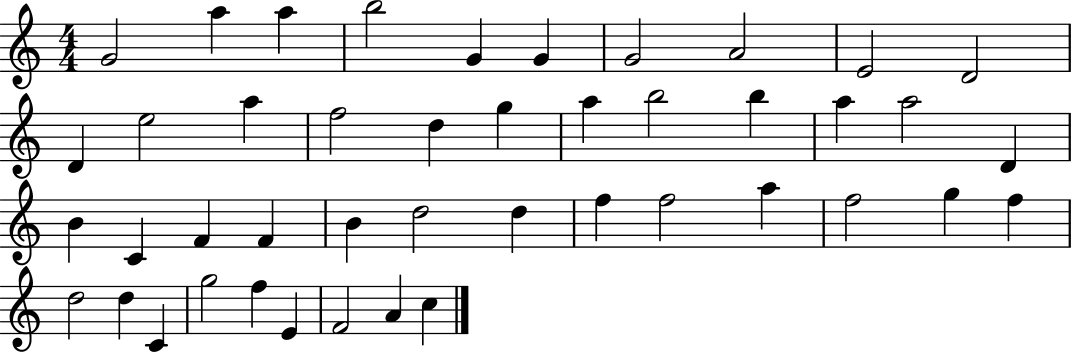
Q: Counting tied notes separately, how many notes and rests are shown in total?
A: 44